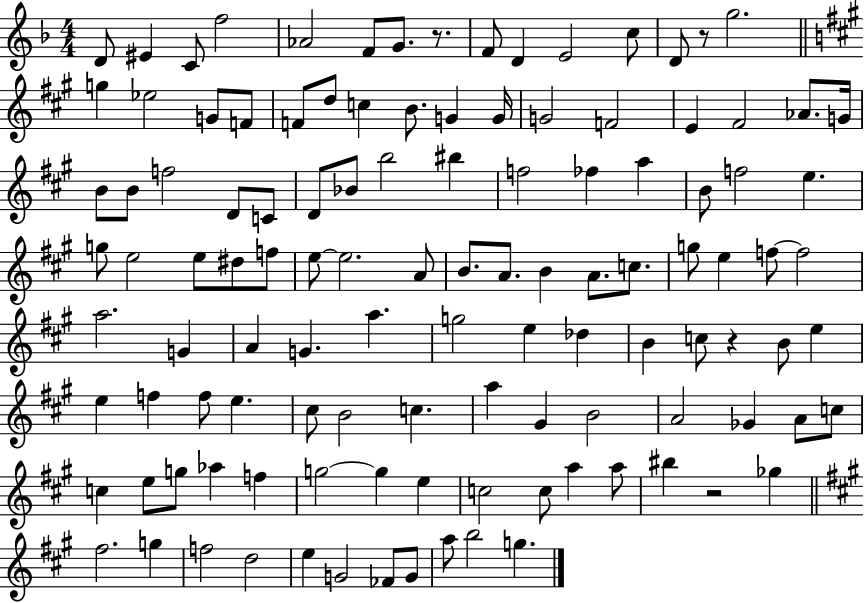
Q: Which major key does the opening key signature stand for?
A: F major